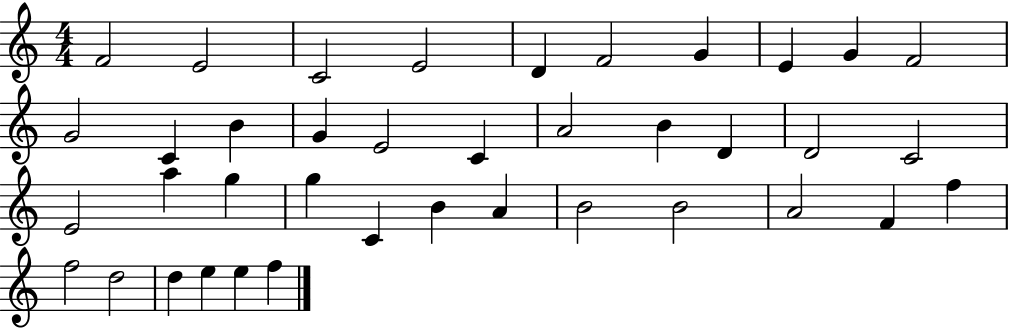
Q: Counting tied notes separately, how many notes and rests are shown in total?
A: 39